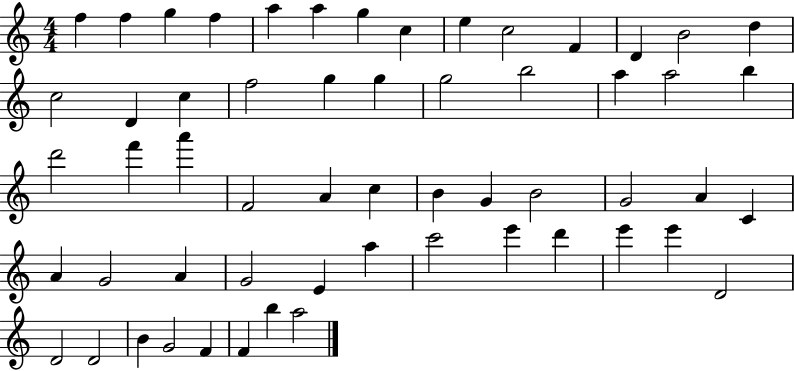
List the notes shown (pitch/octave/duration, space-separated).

F5/q F5/q G5/q F5/q A5/q A5/q G5/q C5/q E5/q C5/h F4/q D4/q B4/h D5/q C5/h D4/q C5/q F5/h G5/q G5/q G5/h B5/h A5/q A5/h B5/q D6/h F6/q A6/q F4/h A4/q C5/q B4/q G4/q B4/h G4/h A4/q C4/q A4/q G4/h A4/q G4/h E4/q A5/q C6/h E6/q D6/q E6/q E6/q D4/h D4/h D4/h B4/q G4/h F4/q F4/q B5/q A5/h